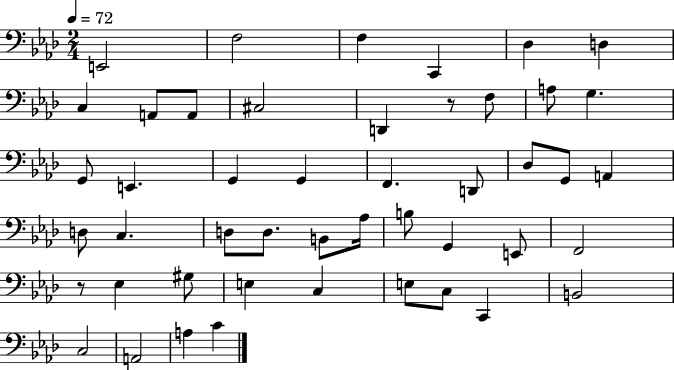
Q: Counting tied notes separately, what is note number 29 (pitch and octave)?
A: Ab3